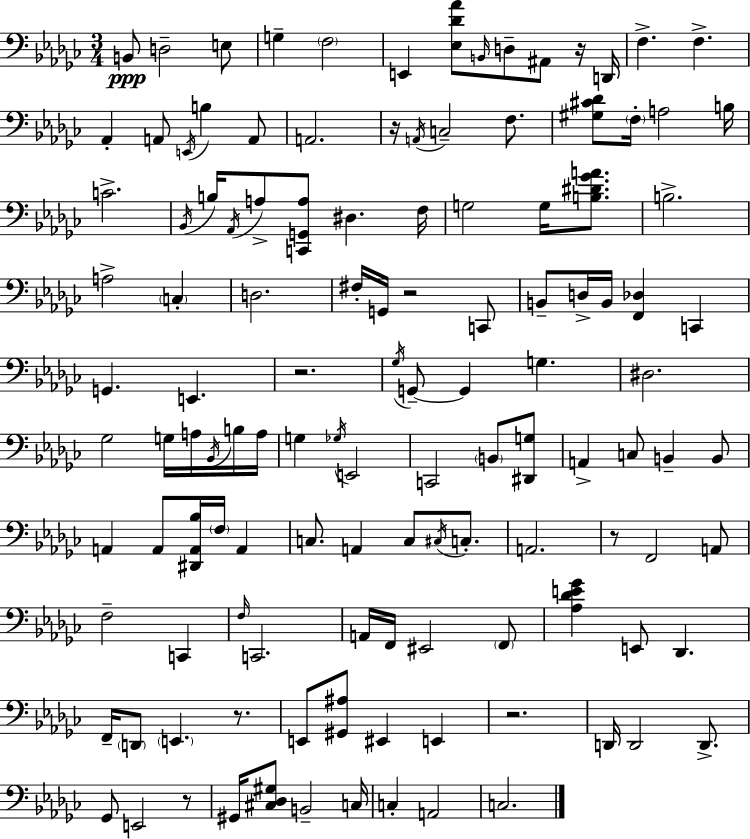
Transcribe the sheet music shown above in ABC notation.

X:1
T:
M:3/4
L:1/8
K:Ebm clef=bass
!ppp!=B,, !tenuto!=D,4 =E, | !tenuto!=G,2 F,4 | =E,,2 [_E,DA] {=B,,/2} !tenuto!=D, ^A,, z/2 =D,,/2 | !accent!F,3 !accent!F,3 |
.A,,2 =A,, {/=E,,/2} =B,2 =A,, | =A,,6 | z/2 {/=A,,/2} !tenuto!=C,4 F,3/2 | [^G,^CD] .F,/2 =A,4 =B,/2 |
!accent!=C6 | {/B,,/2} =B,/2 {/A,,/2} !accent!=A, [=C,,=G,,=A,] ^D,3 F,/2 | =G,4 =G,/2 [=B,^D_G=A]3/2 | !accent!=B,6 |
!accent!=A,4 .=C,2 | =D,6 | .^F,/2 =G,,/2 z4 =C,, | !tenuto!=B,, !accent!=D,/2 =B,,/2 [F,,_D,]2 =C,,2 |
=G,,3 =E,,3 | z6 | {/G,/2} !tenuto!=G,,- =G,,2 =G,3 | ^D,6 |
G,4 =G,/2 =A,/2 {/B,,/2} =B,/2 =A,/2 | =G,2 {/_G,/2} =E,,4 | =C,,4 =B,, [^D,,=G,] | !accent!=A,,2 =C, !tenuto!=B,,2 =B,, |
=A,,2 =A,, [^D,,=A,,B,]/2 F,/2 =A,,2 | =C,3/2 =A,,2 =C, {/^C,/2} .=C,3/2 | =A,,6 | z F,,4 =A,, |
!tenuto!F,4 =C,,2 | {F,/2} =C,,6 | =A,,/2 F,,/2 ^E,,4 F,, | [A,D=EG]2 =E,, D,,3 |
!tenuto!F,,/2 =D,, =E,,3 z3/2 | =E,, [^G,,^A,] ^E,,2 =E,,2 | z6 | =D,,/2 =D,,4 !accent!=D,,3/2 |
G,, =E,,4 z | ^G,,/2 [^C,D,^G,] !tenuto!=B,,4 =C,/2 | .=C,2 =A,,4 | =C,6 |]